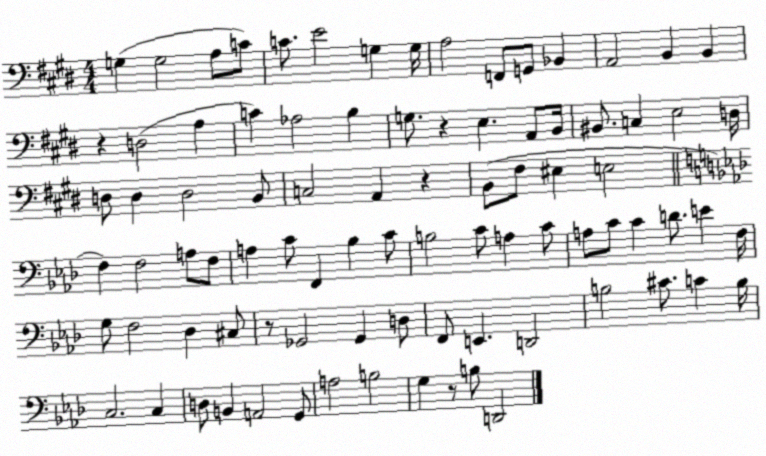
X:1
T:
M:4/4
L:1/8
K:E clef=bass
(=G,2 =G,4 A, =C) | =C3/2 E4 =G,2 =G,/2 | A,4 =F,, =G,, _B,,2 | A,,4 B,,2 B,,2 |
z2 (=D,4 A,2 | =C2) _A,4 B,2 | =G,3/2 z2 E,3 A,, B,,/2 | ^B,,3/2 =C,2 E,4 =D,/2 |
=D, =D,2 =D,4 B,, | =C,4 A,,2 z2 | (B,, F, ^E,2 =E,4 ||
K:Fm clef=bass
F,2) F,4 =A, F, | =A,2 C F,,2 B,2 C | =B,4 C =A,2 C | =A, C C2 =D3/2 =E2 F,/2 |
G, F,4 D,2 ^C, | z _G,,4 _G,,2 =D, | F,, =E,,3 =D,,4 | =B,4 ^C3/2 =C2 =B,/2 |
C,6 C,2 | =D, =B,,2 =A,,4 G,, | =A,4 =B,4 | G,2 z =B, =D,,4 |]